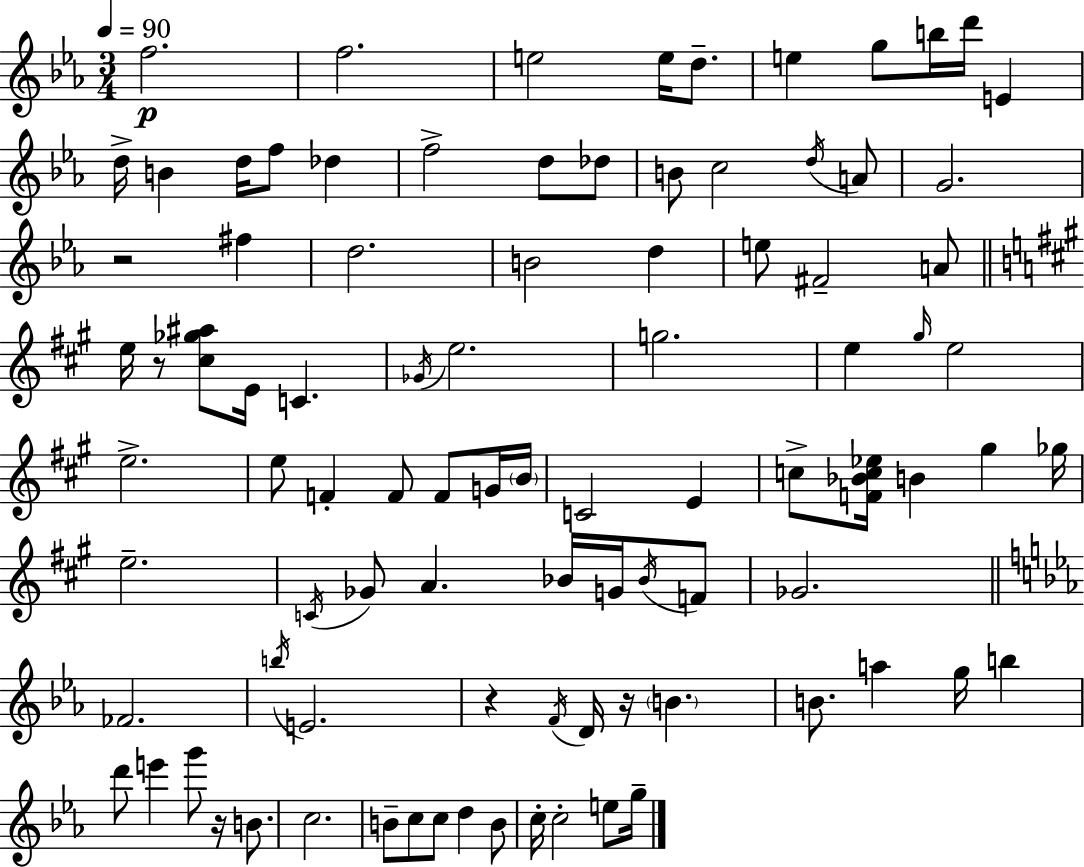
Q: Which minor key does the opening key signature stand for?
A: C minor